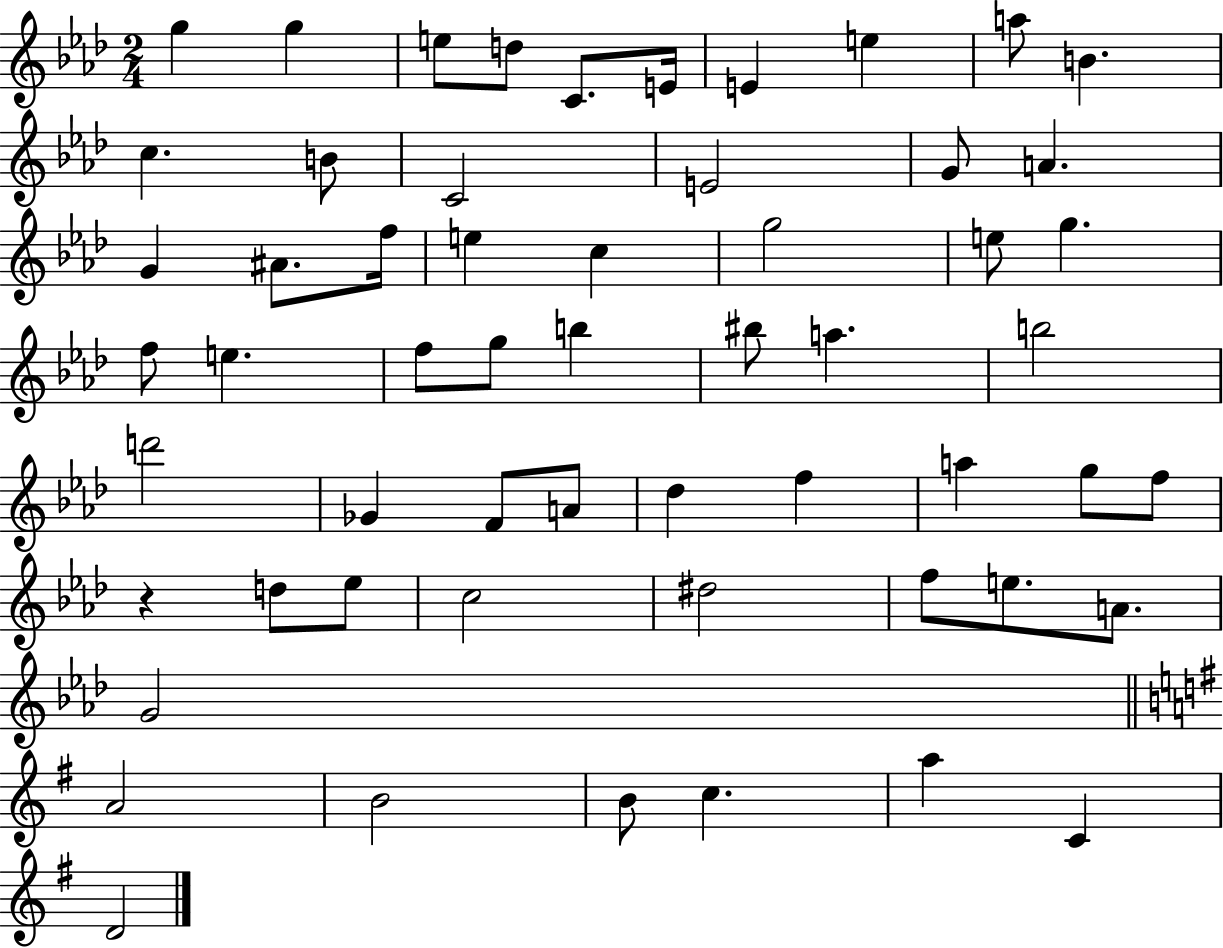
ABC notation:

X:1
T:
M:2/4
L:1/8
K:Ab
g2 g2 | =e =d C3/2 =E/2 | =E2 =e2 | =a =B3 |
c3 =B | C4 | =E4 | G =A3 |
G2 ^A3/2 f/2 | =e2 c2 | g4 | =e g3 |
f =e3 | f g =b2 | ^b =a3 | =b4 |
=d'4 | _G2 F =A | d2 f2 | =a2 g f |
z2 =d e | c4 | ^d4 | f =e3/2 =A3/2 |
G4 ||
K:Em
A4 | B4 | B c3 | a2 C2 |
D4 |]